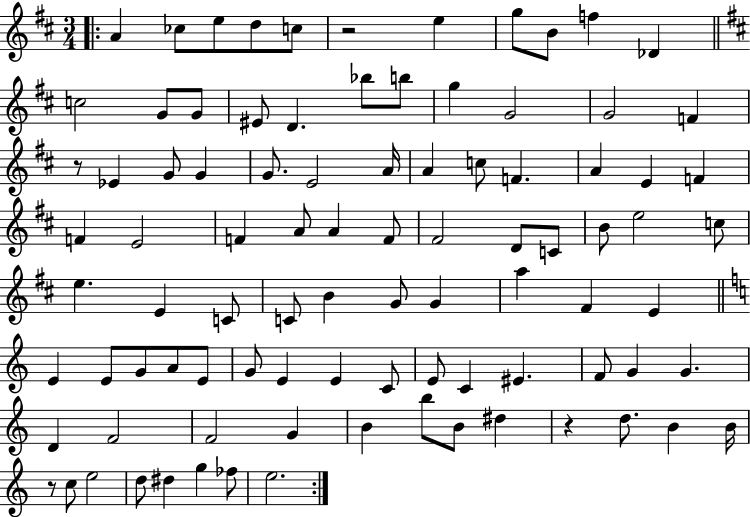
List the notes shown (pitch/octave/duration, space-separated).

A4/q Cb5/e E5/e D5/e C5/e R/h E5/q G5/e B4/e F5/q Db4/q C5/h G4/e G4/e E#4/e D4/q. Bb5/e B5/e G5/q G4/h G4/h F4/q R/e Eb4/q G4/e G4/q G4/e. E4/h A4/s A4/q C5/e F4/q. A4/q E4/q F4/q F4/q E4/h F4/q A4/e A4/q F4/e F#4/h D4/e C4/e B4/e E5/h C5/e E5/q. E4/q C4/e C4/e B4/q G4/e G4/q A5/q F#4/q E4/q E4/q E4/e G4/e A4/e E4/e G4/e E4/q E4/q C4/e E4/e C4/q E#4/q. F4/e G4/q G4/q. D4/q F4/h F4/h G4/q B4/q B5/e B4/e D#5/q R/q D5/e. B4/q B4/s R/e C5/e E5/h D5/e D#5/q G5/q Fb5/e E5/h.